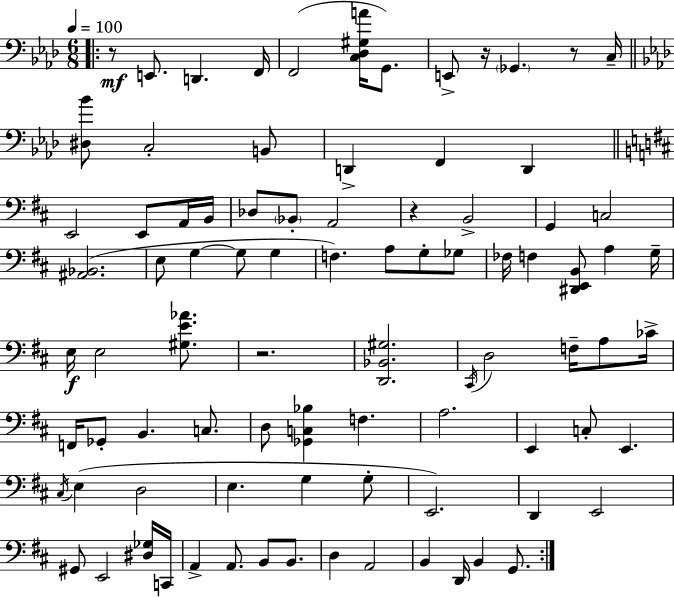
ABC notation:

X:1
T:
M:6/8
L:1/8
Q:1/4=100
K:Ab clef=bass
|: !mf!z =E,,3/2 =D,,3 F,,/2 | (F,,4 [C,D,^G,=A]/2 =G,,3/2) | !accent!=E,, z/2 _G,,3 z !tenuto!C,/2 ||
K:Ab clef=bass
[^D,B] .C,4 =B,, | !accent!=D,,2 F,,2 =D,,2 ||
K:Bm clef=bass
E,,4 E,, A,,/2 B,,/2 | _D, ._B,, A,,4 | z2 !accent!B,,4 | G,,2 =C,4 |
([^A,,_B,,]6 | E, G,2- G, G,2 | =F,3) A, .G, _G, | _F,/2 =F,2 [^D,,E,,B,,] A,2 !tenuto!G,/2 |
!f!E,/2 E,4 [^G,E_A]3/2 | z6 | [D,,_B,,^G,]6 | {/C,,/2} D,4 !tenuto!=F,/2 A, !accent!_C/2 |
=F,,/2 ._G,, B,,3 =C,3/2 | D, [_G,,=C,_B,]2 =F,3 | A,6 | E,,2 .=C, E,,3 |
{/C,/2} (E,2 D,4 | E,3 G,2 .G, | E,,6) | D,,2 E,,4 |
^G,, E,,4 [^D,_G,]/2 =C,,/2 | !accent!A,,2 A,,3/2 B,, B,,3/2 | D,2 A,,4 | B,,2 D,,/2 B,,2 G,,3/2 :|